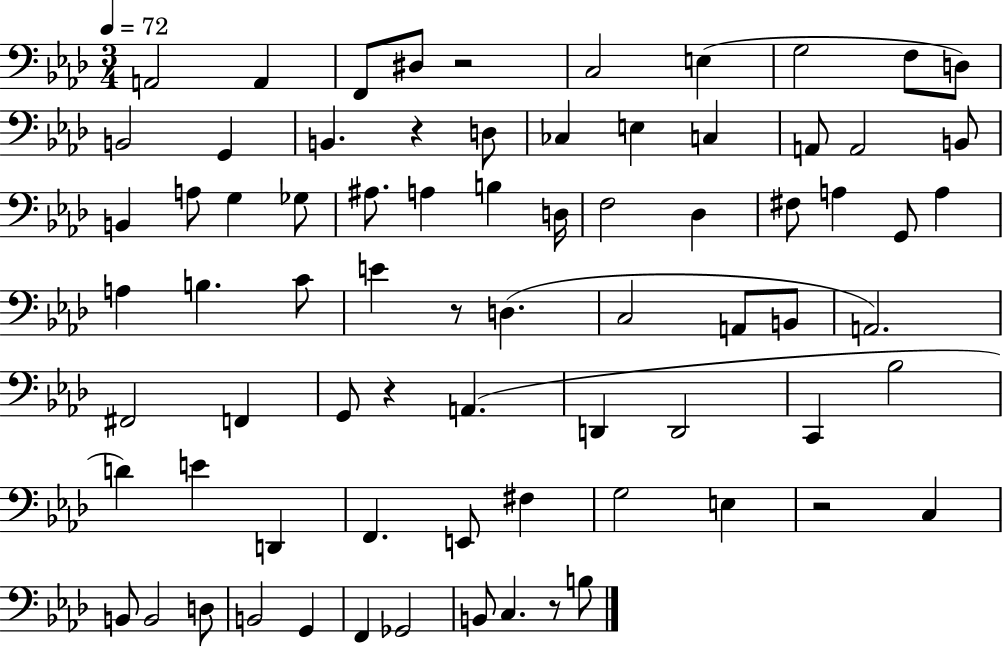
{
  \clef bass
  \numericTimeSignature
  \time 3/4
  \key aes \major
  \tempo 4 = 72
  a,2 a,4 | f,8 dis8 r2 | c2 e4( | g2 f8 d8) | \break b,2 g,4 | b,4. r4 d8 | ces4 e4 c4 | a,8 a,2 b,8 | \break b,4 a8 g4 ges8 | ais8. a4 b4 d16 | f2 des4 | fis8 a4 g,8 a4 | \break a4 b4. c'8 | e'4 r8 d4.( | c2 a,8 b,8 | a,2.) | \break fis,2 f,4 | g,8 r4 a,4.( | d,4 d,2 | c,4 bes2 | \break d'4) e'4 d,4 | f,4. e,8 fis4 | g2 e4 | r2 c4 | \break b,8 b,2 d8 | b,2 g,4 | f,4 ges,2 | b,8 c4. r8 b8 | \break \bar "|."
}